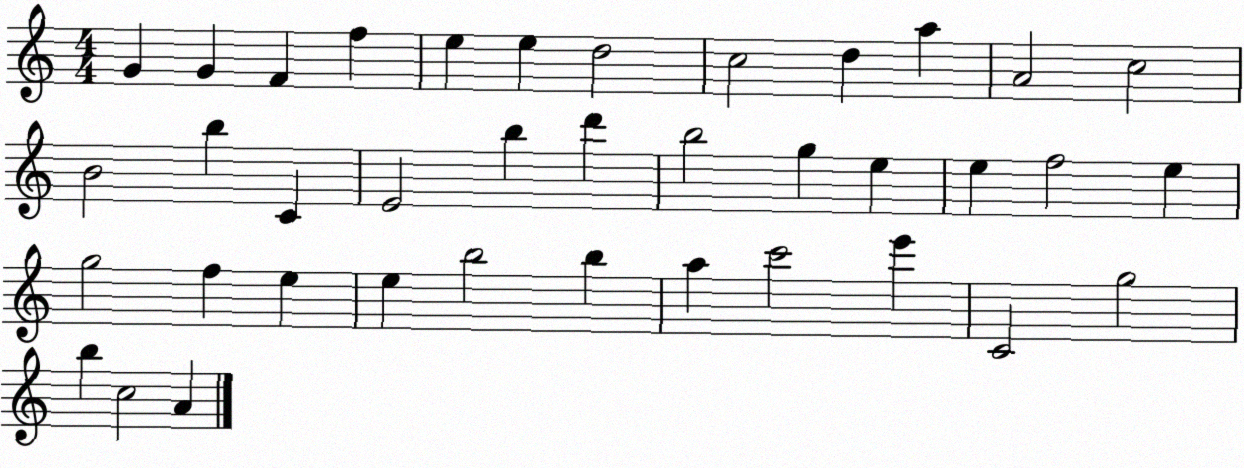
X:1
T:
M:4/4
L:1/8
K:C
G2 G2 F2 f2 | e2 e2 d4 | c4 d2 a2 | A4 c4 |
B4 b2 C2 | E4 b2 d'2 | b4 g2 e2 | e2 f4 e2 |
g4 f2 e2 | e2 b4 b2 | a2 c'4 e'2 | C4 g4 |
b2 c4 A2 |]